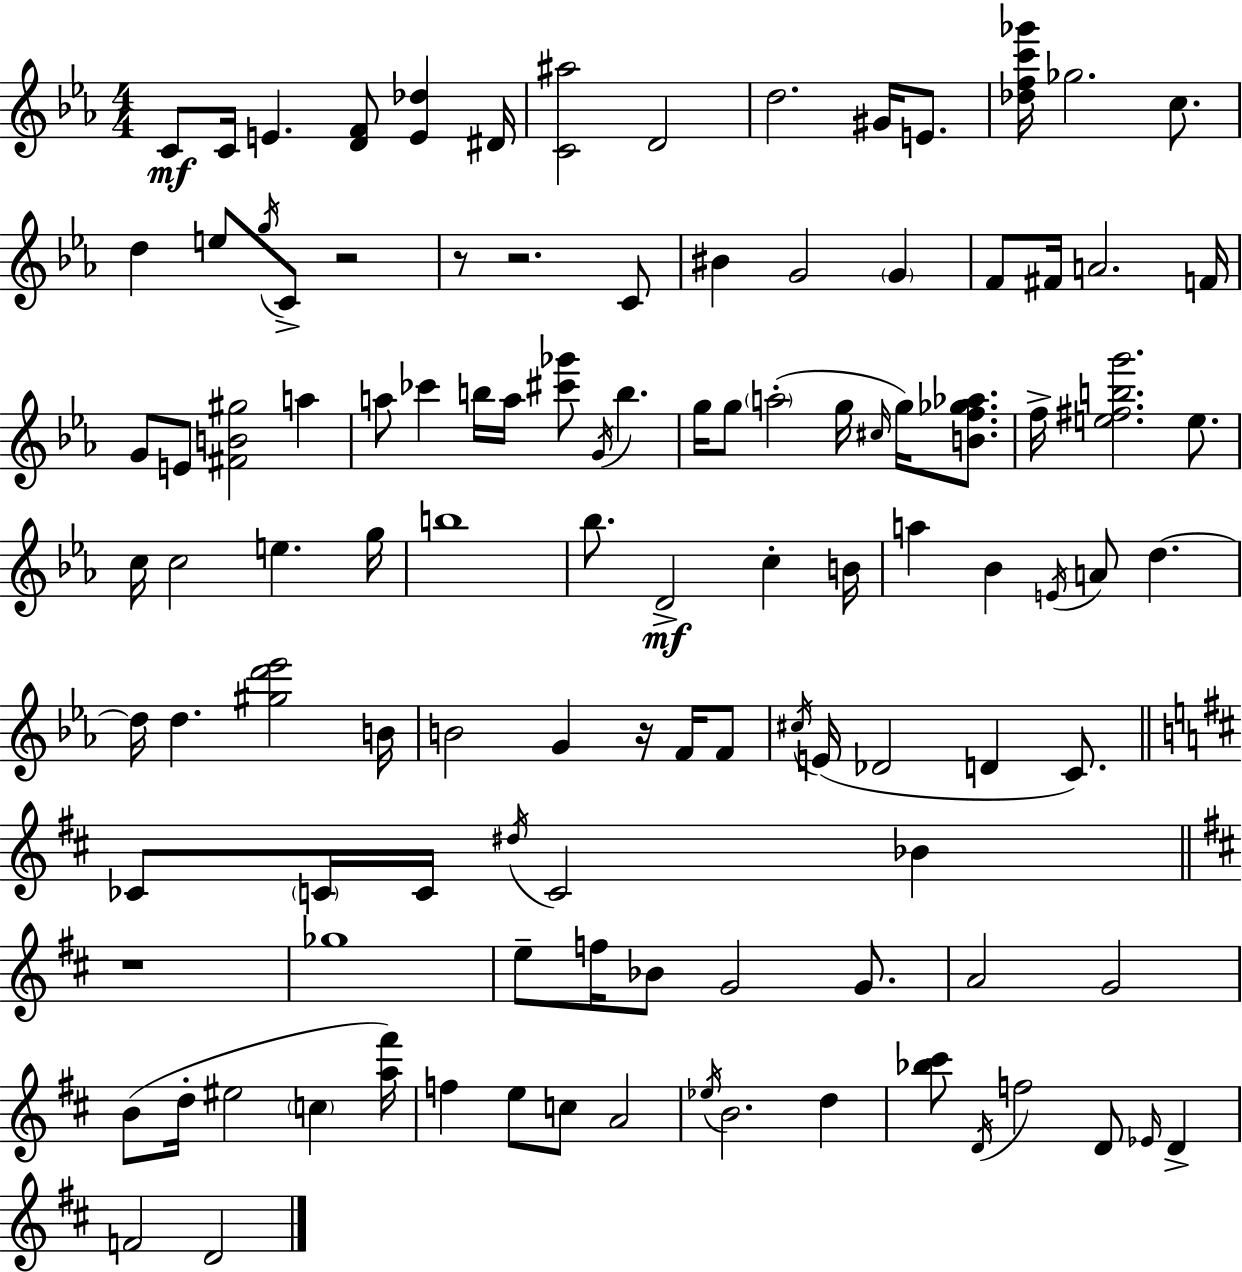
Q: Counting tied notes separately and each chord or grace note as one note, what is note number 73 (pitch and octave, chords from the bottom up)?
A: D4